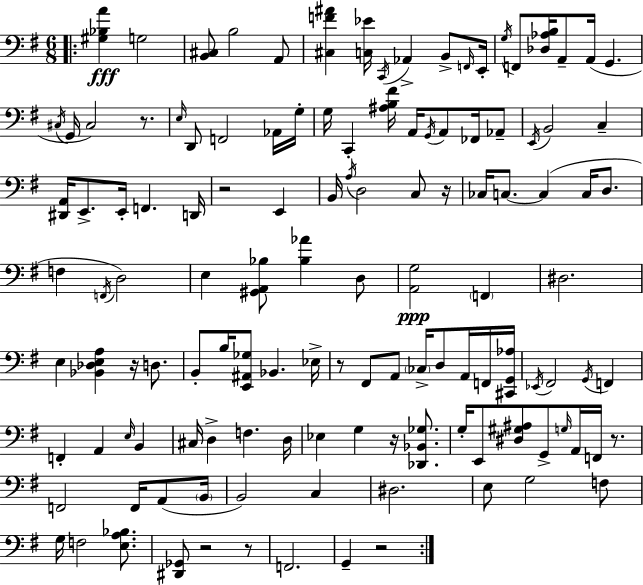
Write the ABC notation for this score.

X:1
T:
M:6/8
L:1/8
K:G clef=bass
|: !fff![^G,_B,A]2 =G,4 | [B,,^C,] B,4 A,, | [^C,=F^A]2 [=C,_E]/2 {/=C,,/2} !accent!_A,,2 !accent!B,, {=F,,/2} .=E,,/2 | {/G,/2} =F,, [_D,_A,B,]/2 !tenuto!=A,, (=A,,/2 G,,3 |
{/^C,/2} G,,/2 ^C,4) z3/2 | {E,/2} D,, =F,,4 _A,,/2 .G,/2 | G,/2 .C,,2 [^A,B,F]/2 =A,,/2 {/G,,/2} =A,, _F,,/2 !tenuto!_A,, | {/E,,/2} B,,4 !tenuto!C,2 |
[^D,,A,,]/2 !accent!E,,3/2 .E,,/2 =F,,3 =D,,/2 | z4 E,,2 | B,,/2 {/A,/2} D,4 C, z/2 | _C,/2 =C,3/2- (=C,2 =C,/2 D,3/2 |
=F,2 {/=F,,/2} D,4) | E,2 [^G,,A,,_B,] [_B,_A]2 D, | !ppp![A,,G,]4 =F,,2 | ^D,6 |
E,2 [_B,,_D,E,A,]2 z/2 =D,3/2 | .B,, B,/2 [E,,^A,,_G,] _B,,3 !accent!_E,/2 | z F,, A,, !accent!_C,/2 D, A,,/2 =F,,/2 [^C,,G,,_A,]/2 | {/_E,,/2} F,,4 {/G,,/2} =F,,2 |
.=F,,2 A,,2 {E,/2} B,,2 | ^C,/2 !accent!D,2 =F,3 D,/2 | _E,2 G,2 z/2 [_D,,_B,,_G,]3/2 | .G,/2 E,, [^D,^G,^A,] !accent!=G,, {=G,/2} =A,,/2 =F,,/2 z3/2 |
=F,,4 =F,,/2 (A,, B,,/2 | B,,4) C,2 | ^D,6 | E, G,4 =F, |
G,/2 =F,4 [E,A,_B,]3/2 | [^D,,_G,,] z4 z | =F,,6 | !tenuto!G,,2 z4 :|